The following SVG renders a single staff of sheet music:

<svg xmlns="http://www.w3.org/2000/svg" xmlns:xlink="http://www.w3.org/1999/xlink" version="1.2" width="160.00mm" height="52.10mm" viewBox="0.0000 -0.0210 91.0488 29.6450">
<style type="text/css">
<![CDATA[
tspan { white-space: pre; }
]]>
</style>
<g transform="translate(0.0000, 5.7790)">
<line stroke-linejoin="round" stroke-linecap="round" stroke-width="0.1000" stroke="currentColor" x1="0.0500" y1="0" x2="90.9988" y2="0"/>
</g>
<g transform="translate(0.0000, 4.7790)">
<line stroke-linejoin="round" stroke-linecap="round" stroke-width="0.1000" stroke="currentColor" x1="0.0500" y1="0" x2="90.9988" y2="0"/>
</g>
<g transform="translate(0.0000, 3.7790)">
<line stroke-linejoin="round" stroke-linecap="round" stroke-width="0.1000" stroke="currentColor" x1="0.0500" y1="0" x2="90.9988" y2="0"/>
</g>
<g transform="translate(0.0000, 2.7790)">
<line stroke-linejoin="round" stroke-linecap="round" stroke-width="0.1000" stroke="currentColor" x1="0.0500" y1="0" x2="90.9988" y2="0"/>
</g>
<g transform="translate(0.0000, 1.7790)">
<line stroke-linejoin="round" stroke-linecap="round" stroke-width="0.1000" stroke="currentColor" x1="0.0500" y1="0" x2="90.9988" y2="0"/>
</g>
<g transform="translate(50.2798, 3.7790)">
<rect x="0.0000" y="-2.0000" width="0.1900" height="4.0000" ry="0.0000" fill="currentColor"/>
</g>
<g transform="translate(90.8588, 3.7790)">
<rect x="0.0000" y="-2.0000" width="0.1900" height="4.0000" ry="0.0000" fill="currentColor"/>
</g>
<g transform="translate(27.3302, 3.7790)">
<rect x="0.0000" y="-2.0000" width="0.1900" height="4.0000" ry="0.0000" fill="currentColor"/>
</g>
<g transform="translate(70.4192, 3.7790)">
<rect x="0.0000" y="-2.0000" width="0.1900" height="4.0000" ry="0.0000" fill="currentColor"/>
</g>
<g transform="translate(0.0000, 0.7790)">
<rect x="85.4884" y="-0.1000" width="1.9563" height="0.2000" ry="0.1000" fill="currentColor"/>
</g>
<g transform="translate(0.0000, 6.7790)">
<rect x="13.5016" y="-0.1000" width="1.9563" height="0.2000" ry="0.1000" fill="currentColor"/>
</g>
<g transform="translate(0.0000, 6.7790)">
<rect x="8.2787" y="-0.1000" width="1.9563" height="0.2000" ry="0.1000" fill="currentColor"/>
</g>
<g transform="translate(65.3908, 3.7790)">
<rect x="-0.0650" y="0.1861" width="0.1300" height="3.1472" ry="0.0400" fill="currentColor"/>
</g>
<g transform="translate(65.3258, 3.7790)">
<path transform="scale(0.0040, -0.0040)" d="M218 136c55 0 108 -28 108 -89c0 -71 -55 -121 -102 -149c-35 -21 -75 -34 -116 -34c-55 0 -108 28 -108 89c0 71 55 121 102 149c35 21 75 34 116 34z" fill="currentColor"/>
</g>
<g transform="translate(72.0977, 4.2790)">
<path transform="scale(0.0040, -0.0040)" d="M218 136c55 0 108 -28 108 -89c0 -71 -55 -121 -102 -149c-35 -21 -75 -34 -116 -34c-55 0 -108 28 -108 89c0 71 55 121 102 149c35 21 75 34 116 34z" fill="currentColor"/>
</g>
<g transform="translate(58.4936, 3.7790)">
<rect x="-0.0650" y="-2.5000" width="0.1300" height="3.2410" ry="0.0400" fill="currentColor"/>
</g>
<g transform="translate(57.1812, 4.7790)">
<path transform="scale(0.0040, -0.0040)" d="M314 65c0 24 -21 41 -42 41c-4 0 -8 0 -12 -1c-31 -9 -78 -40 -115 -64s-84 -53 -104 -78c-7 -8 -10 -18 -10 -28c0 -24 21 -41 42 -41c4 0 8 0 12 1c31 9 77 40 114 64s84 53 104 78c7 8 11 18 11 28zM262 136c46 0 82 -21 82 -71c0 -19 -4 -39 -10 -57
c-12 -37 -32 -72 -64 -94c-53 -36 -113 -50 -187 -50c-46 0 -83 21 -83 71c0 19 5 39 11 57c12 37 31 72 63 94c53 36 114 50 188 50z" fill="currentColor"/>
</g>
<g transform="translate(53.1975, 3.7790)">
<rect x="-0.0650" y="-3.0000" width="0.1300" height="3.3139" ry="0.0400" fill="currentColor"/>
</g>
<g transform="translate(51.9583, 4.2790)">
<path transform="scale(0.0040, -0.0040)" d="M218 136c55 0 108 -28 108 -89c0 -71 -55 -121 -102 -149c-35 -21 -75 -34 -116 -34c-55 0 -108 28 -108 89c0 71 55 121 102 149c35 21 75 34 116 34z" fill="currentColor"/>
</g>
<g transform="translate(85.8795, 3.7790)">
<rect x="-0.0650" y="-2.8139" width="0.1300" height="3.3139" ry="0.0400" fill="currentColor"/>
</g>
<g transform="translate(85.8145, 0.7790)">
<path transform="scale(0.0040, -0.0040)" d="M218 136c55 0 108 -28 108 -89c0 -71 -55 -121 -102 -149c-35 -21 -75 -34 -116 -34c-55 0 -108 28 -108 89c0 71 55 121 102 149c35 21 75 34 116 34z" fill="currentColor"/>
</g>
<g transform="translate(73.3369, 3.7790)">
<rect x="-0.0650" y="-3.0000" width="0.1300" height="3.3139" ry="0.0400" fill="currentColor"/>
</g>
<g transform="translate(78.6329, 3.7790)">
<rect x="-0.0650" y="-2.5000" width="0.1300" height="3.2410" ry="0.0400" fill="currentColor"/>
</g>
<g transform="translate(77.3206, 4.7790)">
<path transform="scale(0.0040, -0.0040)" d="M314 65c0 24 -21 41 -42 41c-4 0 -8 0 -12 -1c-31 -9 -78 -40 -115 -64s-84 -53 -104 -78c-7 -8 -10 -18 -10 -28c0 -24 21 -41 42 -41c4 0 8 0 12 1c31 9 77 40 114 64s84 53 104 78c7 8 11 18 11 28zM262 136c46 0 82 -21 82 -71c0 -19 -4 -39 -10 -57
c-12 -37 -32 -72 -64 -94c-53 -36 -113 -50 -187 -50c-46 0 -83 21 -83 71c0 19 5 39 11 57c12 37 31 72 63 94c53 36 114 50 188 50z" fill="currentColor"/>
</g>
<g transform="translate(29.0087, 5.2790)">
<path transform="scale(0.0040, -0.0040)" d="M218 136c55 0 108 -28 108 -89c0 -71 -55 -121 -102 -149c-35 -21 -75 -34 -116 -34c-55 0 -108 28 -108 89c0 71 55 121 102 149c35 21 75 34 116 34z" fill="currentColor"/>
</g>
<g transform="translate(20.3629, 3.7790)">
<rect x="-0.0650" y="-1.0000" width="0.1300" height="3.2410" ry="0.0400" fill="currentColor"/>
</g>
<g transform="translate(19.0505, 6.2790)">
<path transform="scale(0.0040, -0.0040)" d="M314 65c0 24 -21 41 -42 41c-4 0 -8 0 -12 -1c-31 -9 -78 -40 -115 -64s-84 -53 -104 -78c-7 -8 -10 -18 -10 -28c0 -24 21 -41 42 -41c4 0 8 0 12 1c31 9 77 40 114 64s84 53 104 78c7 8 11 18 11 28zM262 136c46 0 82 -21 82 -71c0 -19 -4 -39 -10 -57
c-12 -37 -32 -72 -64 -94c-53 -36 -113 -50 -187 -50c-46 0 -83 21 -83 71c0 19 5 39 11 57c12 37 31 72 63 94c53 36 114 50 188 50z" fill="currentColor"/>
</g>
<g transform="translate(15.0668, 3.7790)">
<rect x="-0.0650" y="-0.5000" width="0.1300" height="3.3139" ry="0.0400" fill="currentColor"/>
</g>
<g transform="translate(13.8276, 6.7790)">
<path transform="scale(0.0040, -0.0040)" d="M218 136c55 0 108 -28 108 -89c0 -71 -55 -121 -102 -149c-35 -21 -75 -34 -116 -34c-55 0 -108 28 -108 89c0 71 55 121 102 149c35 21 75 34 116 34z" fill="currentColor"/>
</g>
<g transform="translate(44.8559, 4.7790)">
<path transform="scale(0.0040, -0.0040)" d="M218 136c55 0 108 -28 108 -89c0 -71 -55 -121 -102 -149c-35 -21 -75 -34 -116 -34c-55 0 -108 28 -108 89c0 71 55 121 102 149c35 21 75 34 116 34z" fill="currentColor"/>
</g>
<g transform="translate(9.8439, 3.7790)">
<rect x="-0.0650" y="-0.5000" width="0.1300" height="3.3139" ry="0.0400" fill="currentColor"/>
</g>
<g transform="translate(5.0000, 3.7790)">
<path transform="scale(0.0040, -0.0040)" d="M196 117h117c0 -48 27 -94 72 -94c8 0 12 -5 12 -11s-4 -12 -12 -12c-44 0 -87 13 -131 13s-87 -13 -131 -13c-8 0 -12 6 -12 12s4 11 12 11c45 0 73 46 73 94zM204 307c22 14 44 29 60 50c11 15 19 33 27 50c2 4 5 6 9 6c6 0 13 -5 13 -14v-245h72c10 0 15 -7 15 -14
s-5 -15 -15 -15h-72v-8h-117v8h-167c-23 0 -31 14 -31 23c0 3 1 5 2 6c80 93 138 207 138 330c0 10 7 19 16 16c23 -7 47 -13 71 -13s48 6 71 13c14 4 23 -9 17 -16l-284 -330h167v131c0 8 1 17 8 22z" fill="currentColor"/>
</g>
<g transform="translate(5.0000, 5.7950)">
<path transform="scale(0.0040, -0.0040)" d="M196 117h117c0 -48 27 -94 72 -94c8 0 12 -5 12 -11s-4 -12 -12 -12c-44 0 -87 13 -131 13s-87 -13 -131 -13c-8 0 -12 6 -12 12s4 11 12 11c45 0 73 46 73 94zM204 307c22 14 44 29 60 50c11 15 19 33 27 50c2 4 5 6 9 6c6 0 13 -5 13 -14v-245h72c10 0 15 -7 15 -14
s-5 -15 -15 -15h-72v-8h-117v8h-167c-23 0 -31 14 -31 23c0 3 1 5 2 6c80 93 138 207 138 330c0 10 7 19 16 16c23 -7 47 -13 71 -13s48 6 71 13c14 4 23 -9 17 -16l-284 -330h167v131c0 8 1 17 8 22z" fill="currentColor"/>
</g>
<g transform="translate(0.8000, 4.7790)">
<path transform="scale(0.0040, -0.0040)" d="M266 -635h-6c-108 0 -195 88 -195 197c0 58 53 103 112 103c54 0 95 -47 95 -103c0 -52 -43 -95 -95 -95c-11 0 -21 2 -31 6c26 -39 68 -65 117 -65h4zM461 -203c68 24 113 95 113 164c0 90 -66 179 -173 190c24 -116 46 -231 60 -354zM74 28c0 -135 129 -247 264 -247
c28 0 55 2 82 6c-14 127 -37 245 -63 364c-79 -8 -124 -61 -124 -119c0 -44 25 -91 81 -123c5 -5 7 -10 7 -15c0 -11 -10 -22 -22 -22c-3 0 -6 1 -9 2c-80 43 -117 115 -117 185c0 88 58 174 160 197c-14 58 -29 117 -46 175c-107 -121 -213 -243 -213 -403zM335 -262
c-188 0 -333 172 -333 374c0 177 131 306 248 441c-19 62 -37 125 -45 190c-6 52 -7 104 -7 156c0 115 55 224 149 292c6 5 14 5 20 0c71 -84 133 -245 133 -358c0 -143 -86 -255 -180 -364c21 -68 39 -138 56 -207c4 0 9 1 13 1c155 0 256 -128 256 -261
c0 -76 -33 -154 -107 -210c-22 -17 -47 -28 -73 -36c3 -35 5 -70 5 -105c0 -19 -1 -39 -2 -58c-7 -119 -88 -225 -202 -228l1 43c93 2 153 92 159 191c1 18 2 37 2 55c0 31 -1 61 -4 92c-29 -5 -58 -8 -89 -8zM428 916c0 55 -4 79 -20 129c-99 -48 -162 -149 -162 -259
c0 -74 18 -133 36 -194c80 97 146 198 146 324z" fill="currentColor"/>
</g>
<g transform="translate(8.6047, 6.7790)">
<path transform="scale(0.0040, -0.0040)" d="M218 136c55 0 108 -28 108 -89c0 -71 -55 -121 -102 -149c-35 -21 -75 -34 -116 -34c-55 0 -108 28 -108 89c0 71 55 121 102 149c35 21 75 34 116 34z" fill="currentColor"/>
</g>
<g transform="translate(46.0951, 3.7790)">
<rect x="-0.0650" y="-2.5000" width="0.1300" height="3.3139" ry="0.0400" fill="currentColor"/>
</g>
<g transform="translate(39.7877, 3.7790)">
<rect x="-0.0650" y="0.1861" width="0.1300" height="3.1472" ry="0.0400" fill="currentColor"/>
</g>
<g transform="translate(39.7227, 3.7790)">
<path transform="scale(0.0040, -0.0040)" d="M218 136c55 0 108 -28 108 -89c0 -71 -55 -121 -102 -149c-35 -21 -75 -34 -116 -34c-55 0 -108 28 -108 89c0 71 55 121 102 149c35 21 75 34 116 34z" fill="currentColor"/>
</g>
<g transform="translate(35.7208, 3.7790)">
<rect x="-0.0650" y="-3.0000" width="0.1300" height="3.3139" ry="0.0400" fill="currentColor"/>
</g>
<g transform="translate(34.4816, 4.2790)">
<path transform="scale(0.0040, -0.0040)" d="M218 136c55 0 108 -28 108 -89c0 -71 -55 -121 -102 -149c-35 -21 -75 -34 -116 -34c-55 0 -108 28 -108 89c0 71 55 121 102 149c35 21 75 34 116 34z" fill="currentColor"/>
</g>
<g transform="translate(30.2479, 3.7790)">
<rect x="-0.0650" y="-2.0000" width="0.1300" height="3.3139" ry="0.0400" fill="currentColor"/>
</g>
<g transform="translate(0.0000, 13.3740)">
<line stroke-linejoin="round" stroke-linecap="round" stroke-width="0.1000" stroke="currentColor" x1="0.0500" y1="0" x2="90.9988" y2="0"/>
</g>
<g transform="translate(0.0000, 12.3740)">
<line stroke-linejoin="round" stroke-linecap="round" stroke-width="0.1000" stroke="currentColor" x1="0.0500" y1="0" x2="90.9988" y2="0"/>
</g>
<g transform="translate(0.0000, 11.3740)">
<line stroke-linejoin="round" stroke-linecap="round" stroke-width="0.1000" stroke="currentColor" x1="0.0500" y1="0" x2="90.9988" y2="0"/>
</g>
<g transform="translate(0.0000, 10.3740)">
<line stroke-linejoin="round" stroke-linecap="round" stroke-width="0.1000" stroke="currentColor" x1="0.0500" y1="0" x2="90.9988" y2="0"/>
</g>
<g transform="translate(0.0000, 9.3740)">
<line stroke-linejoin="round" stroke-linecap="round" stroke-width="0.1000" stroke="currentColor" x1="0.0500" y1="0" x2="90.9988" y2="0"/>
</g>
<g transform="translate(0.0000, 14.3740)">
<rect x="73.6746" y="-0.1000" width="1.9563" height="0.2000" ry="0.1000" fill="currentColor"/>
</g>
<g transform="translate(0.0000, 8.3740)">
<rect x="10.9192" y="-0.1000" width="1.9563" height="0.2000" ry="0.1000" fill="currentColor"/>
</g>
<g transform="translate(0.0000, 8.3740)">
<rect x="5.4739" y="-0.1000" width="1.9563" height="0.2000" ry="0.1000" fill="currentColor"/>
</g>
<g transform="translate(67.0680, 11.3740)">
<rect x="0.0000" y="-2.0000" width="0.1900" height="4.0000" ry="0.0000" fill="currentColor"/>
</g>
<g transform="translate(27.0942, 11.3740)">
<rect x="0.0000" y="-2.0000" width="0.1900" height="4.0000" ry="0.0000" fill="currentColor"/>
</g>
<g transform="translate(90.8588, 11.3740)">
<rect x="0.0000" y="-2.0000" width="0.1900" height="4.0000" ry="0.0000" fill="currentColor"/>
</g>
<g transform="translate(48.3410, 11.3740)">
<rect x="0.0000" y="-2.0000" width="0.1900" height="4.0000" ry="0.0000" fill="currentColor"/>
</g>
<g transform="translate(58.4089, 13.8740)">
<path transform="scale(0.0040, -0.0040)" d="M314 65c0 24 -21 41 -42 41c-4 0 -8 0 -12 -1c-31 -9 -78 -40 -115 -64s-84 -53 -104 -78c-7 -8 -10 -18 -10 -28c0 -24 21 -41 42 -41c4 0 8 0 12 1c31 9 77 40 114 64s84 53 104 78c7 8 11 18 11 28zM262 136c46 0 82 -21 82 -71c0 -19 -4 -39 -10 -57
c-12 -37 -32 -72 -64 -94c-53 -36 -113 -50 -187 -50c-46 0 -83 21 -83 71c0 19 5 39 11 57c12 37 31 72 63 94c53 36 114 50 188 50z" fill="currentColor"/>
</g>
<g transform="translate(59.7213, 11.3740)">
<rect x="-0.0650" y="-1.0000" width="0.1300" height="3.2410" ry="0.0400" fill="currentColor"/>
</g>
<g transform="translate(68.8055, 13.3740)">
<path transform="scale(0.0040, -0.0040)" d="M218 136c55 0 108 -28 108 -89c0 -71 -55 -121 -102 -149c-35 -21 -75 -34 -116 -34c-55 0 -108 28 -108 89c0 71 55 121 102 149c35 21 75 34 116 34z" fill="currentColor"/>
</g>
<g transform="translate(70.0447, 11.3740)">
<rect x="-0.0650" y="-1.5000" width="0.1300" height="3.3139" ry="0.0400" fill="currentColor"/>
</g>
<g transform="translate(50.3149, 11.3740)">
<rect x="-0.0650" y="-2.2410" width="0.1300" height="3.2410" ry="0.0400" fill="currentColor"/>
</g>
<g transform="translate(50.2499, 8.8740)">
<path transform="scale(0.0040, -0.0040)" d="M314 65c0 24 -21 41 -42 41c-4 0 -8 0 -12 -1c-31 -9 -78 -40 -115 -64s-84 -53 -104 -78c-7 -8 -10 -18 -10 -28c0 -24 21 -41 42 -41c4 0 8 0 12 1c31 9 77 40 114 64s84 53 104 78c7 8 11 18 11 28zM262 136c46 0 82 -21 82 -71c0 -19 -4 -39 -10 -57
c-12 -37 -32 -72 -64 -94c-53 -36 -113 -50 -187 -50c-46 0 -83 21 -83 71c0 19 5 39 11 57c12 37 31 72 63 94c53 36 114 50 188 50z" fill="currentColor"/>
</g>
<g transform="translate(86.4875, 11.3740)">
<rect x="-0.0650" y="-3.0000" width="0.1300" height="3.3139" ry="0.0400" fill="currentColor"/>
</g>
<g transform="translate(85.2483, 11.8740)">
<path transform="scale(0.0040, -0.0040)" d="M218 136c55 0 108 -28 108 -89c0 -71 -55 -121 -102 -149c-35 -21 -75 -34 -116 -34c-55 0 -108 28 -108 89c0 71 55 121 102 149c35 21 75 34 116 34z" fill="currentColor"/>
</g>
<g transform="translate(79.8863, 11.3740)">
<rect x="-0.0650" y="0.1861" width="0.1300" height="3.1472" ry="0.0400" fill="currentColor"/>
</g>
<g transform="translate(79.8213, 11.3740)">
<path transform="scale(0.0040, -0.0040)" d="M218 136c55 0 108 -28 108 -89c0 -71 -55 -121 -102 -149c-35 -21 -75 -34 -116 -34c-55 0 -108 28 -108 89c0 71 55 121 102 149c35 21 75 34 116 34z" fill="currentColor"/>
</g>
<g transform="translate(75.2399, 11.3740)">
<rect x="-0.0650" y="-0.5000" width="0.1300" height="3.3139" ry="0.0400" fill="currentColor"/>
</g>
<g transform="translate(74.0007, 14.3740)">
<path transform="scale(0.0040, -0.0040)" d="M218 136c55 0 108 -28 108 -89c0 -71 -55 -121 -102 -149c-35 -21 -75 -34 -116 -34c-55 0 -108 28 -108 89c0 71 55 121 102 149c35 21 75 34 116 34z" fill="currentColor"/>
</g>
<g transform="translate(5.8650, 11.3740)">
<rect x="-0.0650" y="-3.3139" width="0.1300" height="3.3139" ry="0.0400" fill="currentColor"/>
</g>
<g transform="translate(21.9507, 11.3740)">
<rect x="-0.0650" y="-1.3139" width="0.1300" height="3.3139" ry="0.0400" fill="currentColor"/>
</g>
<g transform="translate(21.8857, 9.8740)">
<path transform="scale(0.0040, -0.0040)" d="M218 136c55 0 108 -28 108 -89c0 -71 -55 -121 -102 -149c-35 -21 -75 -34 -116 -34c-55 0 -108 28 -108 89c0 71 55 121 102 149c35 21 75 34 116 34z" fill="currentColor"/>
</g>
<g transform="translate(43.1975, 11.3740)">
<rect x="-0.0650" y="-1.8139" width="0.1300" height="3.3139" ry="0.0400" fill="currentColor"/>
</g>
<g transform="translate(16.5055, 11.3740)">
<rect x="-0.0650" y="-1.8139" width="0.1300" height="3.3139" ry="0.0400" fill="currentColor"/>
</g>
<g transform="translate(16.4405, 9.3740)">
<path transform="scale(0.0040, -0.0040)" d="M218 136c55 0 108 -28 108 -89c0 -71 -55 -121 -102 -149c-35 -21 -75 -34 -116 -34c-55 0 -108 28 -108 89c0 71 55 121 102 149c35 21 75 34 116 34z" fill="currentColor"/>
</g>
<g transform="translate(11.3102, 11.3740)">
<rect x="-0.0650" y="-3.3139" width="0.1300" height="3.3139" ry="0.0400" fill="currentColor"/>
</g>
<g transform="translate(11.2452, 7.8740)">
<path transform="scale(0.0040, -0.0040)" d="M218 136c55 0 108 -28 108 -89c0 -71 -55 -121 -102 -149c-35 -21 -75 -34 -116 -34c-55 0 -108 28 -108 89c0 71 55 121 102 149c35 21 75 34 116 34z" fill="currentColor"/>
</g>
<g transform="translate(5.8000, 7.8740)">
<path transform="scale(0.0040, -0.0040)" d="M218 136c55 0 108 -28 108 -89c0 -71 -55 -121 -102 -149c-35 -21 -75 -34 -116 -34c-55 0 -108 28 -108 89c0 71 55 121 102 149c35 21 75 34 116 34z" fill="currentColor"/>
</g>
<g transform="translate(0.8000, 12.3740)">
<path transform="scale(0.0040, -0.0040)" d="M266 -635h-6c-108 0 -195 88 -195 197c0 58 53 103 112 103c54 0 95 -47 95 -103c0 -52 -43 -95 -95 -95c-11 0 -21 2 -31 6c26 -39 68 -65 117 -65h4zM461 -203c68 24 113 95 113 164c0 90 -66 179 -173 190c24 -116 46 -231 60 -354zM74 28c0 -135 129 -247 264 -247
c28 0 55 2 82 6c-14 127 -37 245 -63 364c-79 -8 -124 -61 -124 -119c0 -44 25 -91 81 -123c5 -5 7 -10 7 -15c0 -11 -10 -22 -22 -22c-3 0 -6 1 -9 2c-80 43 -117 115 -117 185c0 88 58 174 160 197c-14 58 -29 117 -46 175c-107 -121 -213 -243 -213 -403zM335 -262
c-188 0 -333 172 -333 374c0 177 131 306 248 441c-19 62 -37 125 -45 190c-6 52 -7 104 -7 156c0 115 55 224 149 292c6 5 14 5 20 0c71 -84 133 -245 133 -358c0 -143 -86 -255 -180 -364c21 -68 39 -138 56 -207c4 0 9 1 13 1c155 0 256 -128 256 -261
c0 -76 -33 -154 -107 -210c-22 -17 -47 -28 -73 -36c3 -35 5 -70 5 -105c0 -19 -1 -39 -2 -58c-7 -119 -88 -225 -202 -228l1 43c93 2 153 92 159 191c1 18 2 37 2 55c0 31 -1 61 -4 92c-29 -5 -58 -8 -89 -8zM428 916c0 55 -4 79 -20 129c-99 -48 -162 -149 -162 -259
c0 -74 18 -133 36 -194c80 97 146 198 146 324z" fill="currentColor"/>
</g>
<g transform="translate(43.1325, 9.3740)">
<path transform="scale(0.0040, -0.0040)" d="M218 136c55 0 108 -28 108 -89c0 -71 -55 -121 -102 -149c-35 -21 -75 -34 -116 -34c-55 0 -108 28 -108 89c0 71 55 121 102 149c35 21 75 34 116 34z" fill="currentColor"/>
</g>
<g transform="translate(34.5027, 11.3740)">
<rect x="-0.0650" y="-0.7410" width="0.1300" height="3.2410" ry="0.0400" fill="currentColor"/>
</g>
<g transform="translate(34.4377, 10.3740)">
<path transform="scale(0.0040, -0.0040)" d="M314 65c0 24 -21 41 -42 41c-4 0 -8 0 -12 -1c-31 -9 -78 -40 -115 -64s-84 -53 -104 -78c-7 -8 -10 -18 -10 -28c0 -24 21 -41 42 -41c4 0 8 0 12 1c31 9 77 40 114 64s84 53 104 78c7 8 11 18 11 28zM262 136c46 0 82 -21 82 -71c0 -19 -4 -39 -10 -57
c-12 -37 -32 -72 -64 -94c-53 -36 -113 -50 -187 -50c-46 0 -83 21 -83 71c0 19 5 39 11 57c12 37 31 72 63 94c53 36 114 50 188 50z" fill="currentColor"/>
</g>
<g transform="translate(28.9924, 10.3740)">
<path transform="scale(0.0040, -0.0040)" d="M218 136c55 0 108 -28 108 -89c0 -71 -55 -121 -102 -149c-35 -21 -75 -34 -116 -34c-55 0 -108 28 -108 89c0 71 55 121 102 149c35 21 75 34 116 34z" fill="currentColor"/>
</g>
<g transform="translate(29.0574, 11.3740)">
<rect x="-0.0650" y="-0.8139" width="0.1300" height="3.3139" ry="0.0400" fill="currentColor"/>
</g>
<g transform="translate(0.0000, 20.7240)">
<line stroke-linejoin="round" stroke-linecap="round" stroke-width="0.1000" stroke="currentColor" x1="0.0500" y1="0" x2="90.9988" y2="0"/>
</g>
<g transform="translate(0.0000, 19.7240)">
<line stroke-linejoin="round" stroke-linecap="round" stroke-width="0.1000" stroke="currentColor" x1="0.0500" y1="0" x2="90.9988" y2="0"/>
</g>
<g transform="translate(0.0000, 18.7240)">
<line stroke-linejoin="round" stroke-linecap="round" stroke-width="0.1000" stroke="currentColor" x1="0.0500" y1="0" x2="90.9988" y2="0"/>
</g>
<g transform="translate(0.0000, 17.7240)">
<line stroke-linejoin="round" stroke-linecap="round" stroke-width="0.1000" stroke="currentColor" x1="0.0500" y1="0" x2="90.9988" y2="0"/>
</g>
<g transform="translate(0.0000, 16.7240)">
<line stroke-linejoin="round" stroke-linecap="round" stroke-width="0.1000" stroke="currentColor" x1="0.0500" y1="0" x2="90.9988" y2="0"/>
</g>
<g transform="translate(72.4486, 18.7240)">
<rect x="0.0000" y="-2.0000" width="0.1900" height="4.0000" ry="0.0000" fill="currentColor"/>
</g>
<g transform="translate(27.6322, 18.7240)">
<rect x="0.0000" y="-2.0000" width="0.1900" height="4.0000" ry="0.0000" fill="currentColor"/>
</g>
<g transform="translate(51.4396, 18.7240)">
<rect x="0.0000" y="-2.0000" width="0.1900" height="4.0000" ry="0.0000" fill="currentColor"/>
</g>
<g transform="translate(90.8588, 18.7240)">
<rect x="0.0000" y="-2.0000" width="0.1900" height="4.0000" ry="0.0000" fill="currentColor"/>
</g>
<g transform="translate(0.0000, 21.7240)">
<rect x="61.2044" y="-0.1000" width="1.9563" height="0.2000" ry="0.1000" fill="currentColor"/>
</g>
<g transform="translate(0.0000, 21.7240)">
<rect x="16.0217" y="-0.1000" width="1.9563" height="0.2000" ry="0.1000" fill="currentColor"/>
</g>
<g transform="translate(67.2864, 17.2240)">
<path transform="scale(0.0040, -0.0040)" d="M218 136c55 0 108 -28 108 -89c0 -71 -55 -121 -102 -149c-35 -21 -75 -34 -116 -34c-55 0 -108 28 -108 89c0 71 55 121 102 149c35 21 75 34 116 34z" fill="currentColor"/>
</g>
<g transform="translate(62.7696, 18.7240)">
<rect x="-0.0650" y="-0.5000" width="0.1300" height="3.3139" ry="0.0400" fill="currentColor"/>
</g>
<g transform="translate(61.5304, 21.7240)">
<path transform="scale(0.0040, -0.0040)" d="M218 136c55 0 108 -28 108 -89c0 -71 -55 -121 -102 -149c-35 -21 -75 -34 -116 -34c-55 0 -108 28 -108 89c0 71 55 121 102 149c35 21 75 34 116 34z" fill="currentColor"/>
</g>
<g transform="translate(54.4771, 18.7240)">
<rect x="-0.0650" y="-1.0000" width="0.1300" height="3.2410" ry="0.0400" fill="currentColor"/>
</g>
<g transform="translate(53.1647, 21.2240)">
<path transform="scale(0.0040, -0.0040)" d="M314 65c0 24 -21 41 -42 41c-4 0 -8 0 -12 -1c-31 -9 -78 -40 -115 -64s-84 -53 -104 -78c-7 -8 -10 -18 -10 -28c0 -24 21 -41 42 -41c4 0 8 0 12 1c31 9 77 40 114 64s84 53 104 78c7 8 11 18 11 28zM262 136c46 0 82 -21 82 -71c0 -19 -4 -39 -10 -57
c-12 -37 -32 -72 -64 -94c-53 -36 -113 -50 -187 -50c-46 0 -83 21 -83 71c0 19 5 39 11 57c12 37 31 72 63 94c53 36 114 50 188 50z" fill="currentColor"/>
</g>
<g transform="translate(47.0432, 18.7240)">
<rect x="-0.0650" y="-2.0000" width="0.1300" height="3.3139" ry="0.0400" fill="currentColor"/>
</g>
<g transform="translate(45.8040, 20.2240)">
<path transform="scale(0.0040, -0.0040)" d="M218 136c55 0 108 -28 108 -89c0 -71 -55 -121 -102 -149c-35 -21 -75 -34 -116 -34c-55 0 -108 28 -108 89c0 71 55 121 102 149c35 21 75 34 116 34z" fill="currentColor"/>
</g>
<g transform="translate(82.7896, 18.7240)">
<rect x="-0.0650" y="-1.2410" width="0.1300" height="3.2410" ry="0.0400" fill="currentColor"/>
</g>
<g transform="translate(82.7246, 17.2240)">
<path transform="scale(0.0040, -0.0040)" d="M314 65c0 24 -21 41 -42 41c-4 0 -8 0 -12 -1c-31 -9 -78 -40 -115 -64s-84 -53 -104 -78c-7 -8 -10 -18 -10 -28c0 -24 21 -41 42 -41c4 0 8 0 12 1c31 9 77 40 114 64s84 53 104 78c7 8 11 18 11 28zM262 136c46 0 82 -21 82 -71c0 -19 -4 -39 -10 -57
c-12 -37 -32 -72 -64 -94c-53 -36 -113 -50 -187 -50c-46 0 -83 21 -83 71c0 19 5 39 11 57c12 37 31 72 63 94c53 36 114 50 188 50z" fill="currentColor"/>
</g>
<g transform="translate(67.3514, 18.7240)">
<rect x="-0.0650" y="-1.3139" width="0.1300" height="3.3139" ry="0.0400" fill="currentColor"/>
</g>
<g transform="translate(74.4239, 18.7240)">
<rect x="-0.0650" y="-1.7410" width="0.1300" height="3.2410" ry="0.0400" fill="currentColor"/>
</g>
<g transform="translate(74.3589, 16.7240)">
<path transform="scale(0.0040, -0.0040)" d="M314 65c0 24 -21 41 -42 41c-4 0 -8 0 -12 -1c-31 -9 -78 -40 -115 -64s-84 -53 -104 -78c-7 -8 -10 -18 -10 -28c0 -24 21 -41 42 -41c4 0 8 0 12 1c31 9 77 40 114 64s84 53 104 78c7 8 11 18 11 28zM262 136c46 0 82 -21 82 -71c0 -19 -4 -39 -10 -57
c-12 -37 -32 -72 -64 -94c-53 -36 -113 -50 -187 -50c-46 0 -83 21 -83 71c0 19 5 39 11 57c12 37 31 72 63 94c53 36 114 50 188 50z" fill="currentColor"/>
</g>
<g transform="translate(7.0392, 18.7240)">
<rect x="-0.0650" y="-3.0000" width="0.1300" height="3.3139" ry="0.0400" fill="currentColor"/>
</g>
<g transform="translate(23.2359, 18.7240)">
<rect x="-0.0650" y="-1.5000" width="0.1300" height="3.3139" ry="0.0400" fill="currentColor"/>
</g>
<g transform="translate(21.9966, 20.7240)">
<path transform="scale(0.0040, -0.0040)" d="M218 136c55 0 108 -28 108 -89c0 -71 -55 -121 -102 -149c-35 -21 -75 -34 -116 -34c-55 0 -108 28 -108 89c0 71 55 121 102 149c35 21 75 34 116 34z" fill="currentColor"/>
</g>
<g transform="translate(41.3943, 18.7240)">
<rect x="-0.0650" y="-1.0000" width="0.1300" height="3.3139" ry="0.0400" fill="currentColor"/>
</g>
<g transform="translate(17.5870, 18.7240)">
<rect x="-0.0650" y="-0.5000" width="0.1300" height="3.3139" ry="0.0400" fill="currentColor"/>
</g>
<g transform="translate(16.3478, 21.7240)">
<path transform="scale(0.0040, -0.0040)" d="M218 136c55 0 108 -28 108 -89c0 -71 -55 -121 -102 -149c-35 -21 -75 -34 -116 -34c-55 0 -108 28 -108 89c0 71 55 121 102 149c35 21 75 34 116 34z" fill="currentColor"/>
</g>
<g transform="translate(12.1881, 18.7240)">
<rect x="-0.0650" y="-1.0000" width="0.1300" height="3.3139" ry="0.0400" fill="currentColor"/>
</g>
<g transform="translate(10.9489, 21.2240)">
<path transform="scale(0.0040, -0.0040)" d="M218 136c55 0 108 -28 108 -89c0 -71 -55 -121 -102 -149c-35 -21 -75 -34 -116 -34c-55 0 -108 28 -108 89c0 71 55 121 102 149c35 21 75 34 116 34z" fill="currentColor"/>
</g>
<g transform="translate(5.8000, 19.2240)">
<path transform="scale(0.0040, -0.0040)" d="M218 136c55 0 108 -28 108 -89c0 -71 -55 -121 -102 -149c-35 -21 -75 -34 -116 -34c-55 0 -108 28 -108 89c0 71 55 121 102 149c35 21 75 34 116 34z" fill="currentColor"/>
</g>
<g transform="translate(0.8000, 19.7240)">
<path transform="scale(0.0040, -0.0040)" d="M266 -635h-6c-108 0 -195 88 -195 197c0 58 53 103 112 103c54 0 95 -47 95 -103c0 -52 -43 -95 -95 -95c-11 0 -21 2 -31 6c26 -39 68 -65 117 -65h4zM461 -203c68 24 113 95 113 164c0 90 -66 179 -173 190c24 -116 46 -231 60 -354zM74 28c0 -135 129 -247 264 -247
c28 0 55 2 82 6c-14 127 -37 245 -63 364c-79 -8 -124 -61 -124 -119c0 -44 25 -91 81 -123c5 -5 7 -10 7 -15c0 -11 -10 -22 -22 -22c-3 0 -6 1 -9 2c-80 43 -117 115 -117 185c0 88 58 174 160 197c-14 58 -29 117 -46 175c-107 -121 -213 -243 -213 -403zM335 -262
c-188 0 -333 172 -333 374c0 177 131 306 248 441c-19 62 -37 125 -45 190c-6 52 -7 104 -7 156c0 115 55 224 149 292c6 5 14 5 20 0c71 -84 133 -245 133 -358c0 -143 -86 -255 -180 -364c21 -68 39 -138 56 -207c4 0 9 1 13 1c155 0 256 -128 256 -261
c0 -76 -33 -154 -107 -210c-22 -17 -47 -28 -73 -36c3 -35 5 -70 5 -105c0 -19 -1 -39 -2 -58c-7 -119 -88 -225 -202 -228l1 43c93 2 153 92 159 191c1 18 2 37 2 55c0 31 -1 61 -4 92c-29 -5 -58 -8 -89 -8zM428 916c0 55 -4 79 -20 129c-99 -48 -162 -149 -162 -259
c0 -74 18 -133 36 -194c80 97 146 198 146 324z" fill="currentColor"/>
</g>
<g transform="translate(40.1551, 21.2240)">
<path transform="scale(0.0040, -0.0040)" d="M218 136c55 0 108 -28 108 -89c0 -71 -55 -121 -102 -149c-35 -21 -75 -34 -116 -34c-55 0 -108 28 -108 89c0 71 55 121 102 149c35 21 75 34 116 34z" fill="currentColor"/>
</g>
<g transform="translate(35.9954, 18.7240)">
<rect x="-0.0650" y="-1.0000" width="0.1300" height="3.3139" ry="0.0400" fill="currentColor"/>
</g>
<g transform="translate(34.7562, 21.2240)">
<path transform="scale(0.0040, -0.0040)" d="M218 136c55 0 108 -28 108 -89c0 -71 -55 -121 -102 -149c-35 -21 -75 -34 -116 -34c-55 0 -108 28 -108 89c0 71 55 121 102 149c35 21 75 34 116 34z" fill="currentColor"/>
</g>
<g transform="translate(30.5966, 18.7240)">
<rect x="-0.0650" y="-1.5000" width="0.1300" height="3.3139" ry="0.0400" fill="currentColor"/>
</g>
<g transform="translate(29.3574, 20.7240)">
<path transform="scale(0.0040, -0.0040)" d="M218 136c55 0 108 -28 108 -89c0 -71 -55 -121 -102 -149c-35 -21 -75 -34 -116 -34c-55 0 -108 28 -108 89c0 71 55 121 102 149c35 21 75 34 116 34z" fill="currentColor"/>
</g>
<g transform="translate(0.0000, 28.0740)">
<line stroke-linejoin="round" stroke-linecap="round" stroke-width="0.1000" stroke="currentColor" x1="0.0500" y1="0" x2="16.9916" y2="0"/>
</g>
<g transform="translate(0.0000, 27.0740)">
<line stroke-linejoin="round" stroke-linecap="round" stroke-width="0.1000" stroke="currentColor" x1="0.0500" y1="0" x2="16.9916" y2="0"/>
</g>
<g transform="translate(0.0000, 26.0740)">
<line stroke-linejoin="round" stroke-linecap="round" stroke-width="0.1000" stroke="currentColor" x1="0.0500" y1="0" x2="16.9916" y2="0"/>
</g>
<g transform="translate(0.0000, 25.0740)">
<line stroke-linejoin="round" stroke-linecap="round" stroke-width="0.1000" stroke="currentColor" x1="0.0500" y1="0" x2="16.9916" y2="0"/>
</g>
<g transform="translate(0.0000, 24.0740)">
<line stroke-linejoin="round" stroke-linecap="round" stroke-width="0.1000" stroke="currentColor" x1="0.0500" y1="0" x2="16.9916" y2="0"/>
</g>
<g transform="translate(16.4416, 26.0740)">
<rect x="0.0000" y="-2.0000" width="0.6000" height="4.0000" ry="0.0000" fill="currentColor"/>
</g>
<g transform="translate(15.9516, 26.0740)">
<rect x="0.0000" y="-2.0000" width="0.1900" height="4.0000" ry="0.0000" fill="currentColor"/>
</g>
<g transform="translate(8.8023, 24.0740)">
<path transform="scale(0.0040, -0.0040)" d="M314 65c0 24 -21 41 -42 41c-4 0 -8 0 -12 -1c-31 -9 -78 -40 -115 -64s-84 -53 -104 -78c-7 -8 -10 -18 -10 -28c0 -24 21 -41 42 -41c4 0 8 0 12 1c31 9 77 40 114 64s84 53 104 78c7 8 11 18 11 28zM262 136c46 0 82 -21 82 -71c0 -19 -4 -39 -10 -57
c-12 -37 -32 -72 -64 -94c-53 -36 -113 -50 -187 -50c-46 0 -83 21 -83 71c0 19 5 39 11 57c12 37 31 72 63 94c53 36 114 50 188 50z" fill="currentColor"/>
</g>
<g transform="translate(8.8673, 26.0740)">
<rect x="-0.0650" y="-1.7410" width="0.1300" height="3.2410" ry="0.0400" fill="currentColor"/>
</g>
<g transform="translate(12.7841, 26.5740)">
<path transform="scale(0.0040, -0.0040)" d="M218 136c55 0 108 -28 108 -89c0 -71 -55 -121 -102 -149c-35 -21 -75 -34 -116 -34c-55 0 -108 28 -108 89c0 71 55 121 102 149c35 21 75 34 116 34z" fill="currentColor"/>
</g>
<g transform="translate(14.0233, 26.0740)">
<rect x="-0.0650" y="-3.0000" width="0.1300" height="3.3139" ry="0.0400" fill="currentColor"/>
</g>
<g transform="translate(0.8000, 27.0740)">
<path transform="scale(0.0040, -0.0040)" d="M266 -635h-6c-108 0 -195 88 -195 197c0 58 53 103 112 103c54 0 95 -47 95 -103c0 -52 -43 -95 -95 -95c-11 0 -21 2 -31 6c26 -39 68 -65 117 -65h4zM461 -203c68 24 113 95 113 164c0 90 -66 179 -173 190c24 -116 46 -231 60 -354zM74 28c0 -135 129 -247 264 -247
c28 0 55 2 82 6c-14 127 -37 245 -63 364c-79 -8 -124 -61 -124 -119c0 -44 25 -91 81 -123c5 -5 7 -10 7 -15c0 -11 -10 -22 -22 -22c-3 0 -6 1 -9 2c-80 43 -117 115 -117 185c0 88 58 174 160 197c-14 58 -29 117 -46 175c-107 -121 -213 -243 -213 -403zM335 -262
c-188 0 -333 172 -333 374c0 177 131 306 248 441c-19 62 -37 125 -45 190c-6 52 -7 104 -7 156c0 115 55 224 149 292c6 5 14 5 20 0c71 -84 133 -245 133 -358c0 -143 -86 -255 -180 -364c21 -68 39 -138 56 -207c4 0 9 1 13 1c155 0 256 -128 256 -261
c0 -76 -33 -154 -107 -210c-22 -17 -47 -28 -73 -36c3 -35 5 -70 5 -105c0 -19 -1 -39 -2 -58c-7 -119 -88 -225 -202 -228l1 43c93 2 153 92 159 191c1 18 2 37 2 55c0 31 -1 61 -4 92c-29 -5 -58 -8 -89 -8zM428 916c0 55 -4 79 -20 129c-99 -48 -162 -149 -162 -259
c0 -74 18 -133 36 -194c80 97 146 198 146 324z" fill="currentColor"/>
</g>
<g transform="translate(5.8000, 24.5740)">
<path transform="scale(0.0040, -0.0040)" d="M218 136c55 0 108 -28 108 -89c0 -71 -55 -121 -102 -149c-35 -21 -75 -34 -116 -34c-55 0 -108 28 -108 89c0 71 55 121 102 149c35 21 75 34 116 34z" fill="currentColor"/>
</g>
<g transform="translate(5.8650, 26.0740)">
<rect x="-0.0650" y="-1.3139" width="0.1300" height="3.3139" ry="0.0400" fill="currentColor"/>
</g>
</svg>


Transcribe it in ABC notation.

X:1
T:
M:4/4
L:1/8
K:C
C2 C2 D4 | F2 A2 B2 G2 | A2 G4 B2 | A2 G4 a2 |
b2 b2 f2 e2 | d2 d4 f2 | g4 D4 | E2 C2 B2 A2 |
A2 D2 C2 E2 | E2 D2 D2 F2 | D4 C2 e2 | f4 e4 |
e2 f4 A2 |]